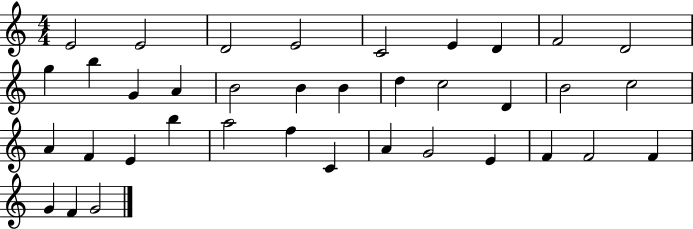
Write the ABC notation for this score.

X:1
T:
M:4/4
L:1/8
K:C
E4 E4 | D4 E4 | C4 E2 D2 | F4 D4 |
g2 b2 G2 A2 | B4 B2 B2 | d2 c4 D2 | B4 c4 |
A2 F2 E2 b2 | a4 f2 C2 | A2 G4 E2 | F2 F4 F2 |
G2 F2 G4 |]